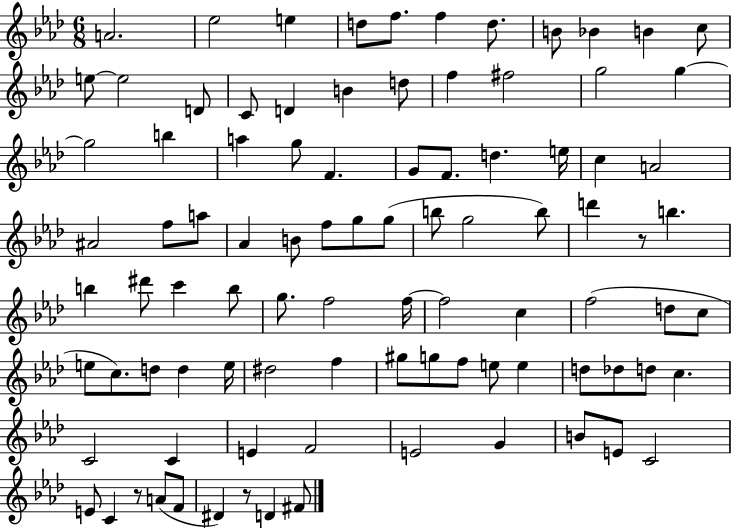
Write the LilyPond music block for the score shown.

{
  \clef treble
  \numericTimeSignature
  \time 6/8
  \key aes \major
  a'2. | ees''2 e''4 | d''8 f''8. f''4 d''8. | b'8 bes'4 b'4 c''8 | \break e''8~ e''2 d'8 | c'8 d'4 b'4 d''8 | f''4 fis''2 | g''2 g''4~ | \break g''2 b''4 | a''4 g''8 f'4. | g'8 f'8. d''4. e''16 | c''4 a'2 | \break ais'2 f''8 a''8 | aes'4 b'8 f''8 g''8 g''8( | b''8 g''2 b''8) | d'''4 r8 b''4. | \break b''4 dis'''8 c'''4 b''8 | g''8. f''2 f''16~ | f''2 c''4 | f''2( d''8 c''8 | \break e''8 c''8.) d''8 d''4 e''16 | dis''2 f''4 | gis''8 g''8 f''8 e''8 e''4 | d''8 des''8 d''8 c''4. | \break c'2 c'4 | e'4 f'2 | e'2 g'4 | b'8 e'8 c'2 | \break e'8 c'4 r8 a'8( f'8 | dis'4) r8 d'4 fis'8 | \bar "|."
}